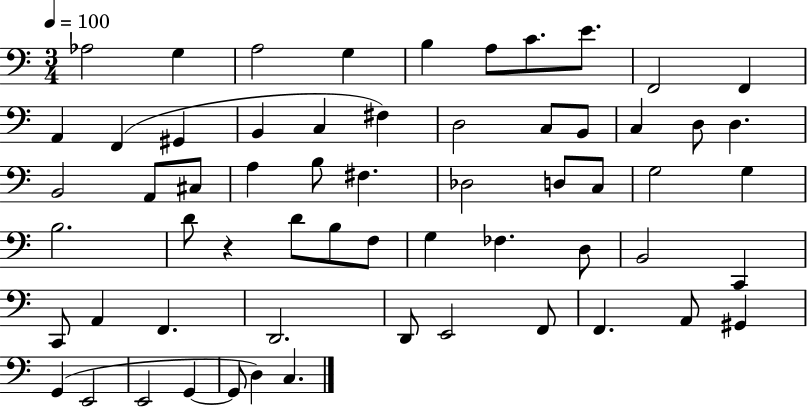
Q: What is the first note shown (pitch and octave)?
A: Ab3